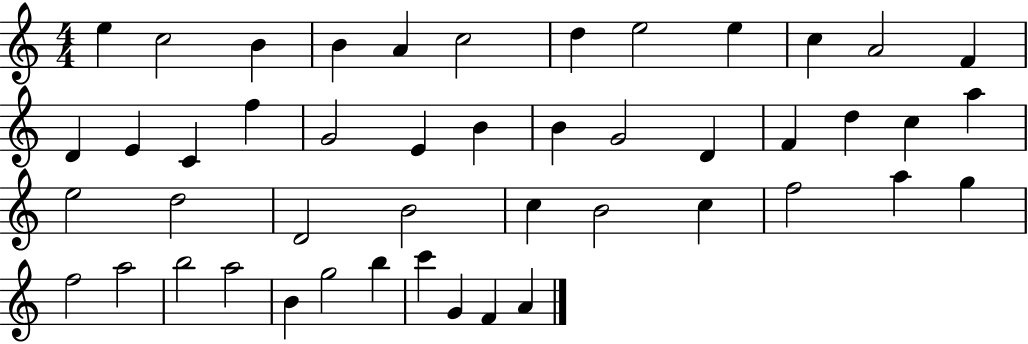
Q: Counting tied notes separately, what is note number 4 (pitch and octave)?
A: B4